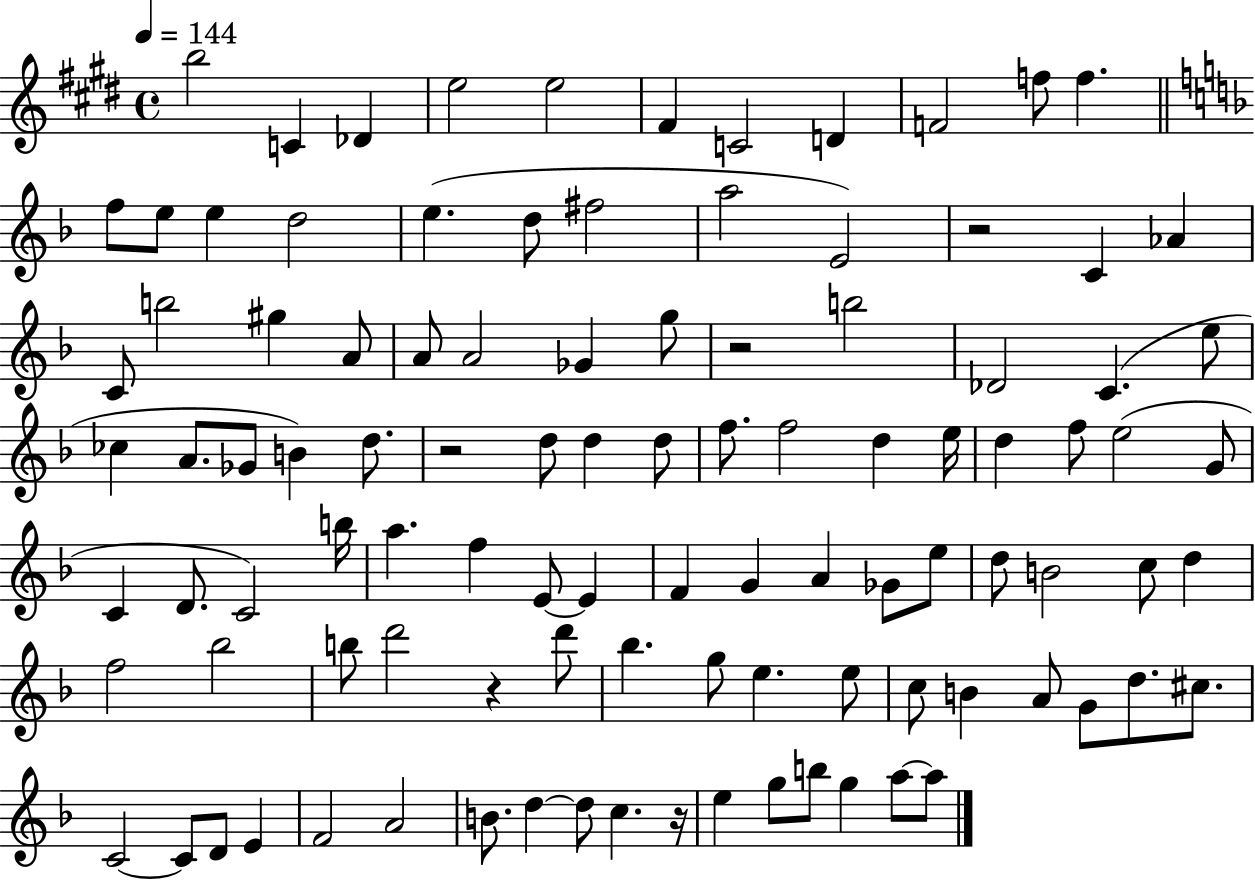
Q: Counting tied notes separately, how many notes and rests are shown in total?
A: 103